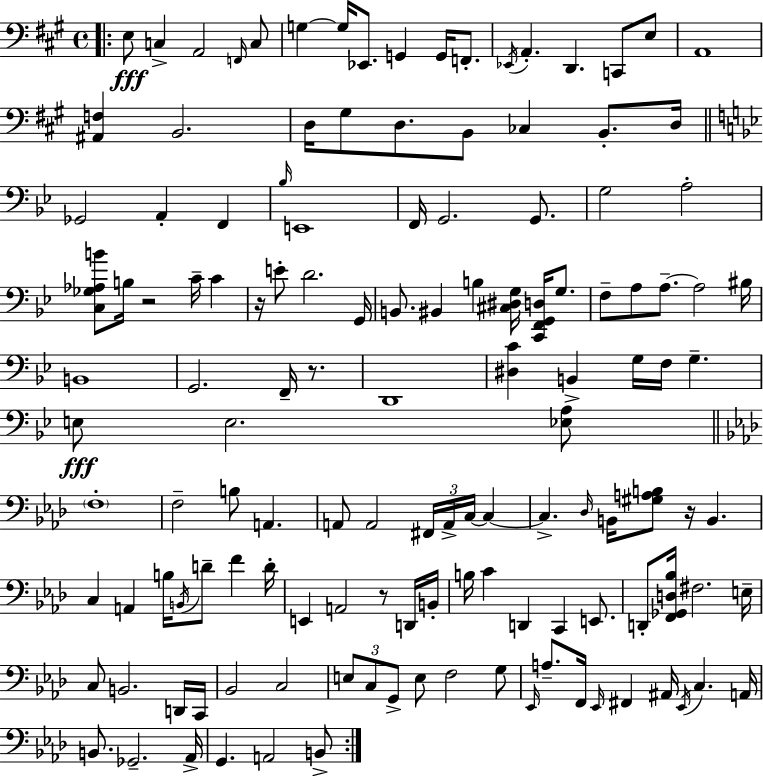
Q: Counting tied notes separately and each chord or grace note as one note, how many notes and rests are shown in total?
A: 133